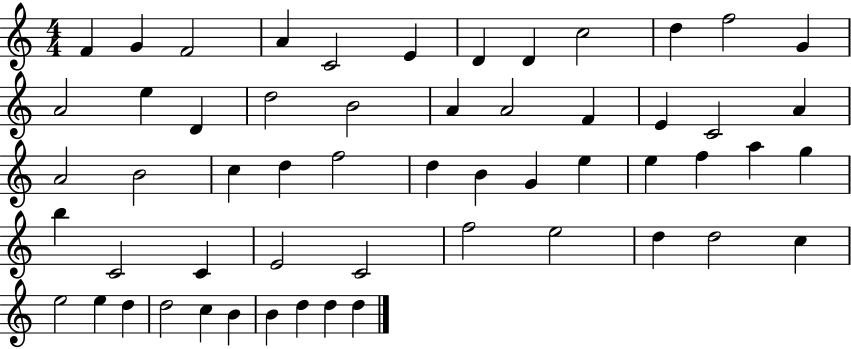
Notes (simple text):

F4/q G4/q F4/h A4/q C4/h E4/q D4/q D4/q C5/h D5/q F5/h G4/q A4/h E5/q D4/q D5/h B4/h A4/q A4/h F4/q E4/q C4/h A4/q A4/h B4/h C5/q D5/q F5/h D5/q B4/q G4/q E5/q E5/q F5/q A5/q G5/q B5/q C4/h C4/q E4/h C4/h F5/h E5/h D5/q D5/h C5/q E5/h E5/q D5/q D5/h C5/q B4/q B4/q D5/q D5/q D5/q